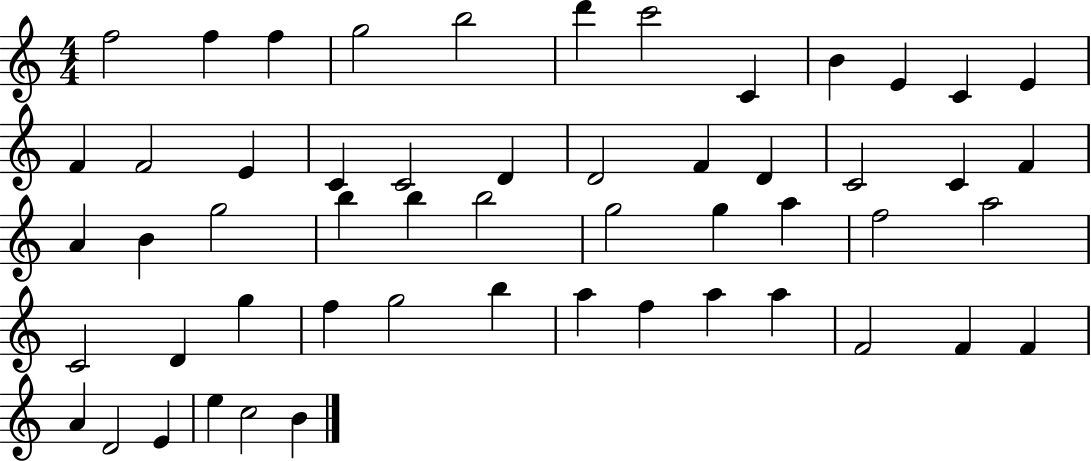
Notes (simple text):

F5/h F5/q F5/q G5/h B5/h D6/q C6/h C4/q B4/q E4/q C4/q E4/q F4/q F4/h E4/q C4/q C4/h D4/q D4/h F4/q D4/q C4/h C4/q F4/q A4/q B4/q G5/h B5/q B5/q B5/h G5/h G5/q A5/q F5/h A5/h C4/h D4/q G5/q F5/q G5/h B5/q A5/q F5/q A5/q A5/q F4/h F4/q F4/q A4/q D4/h E4/q E5/q C5/h B4/q